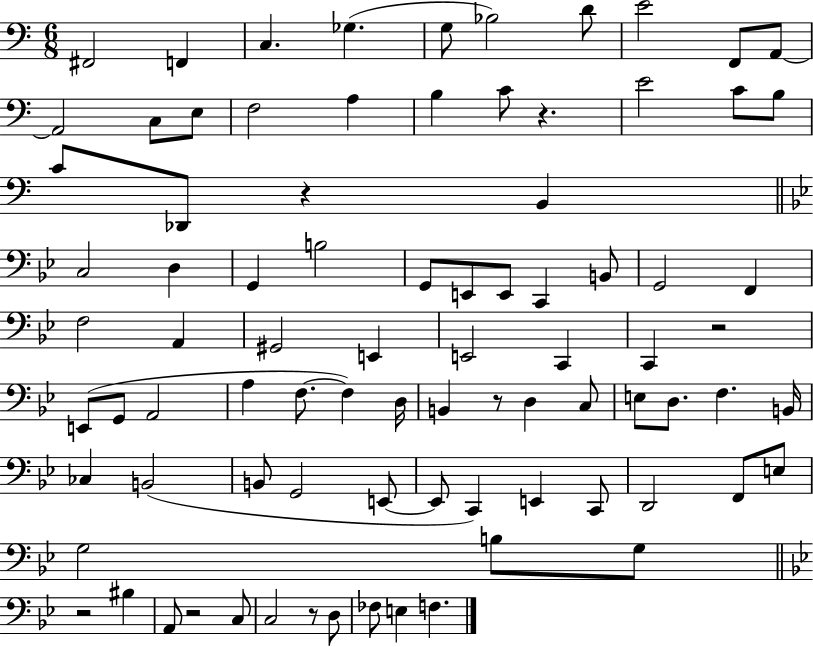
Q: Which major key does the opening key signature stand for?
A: C major